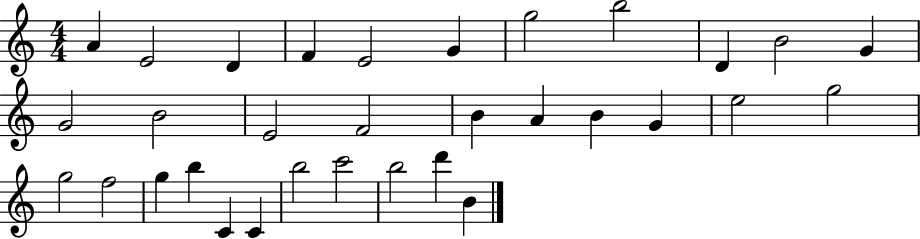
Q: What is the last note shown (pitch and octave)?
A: B4